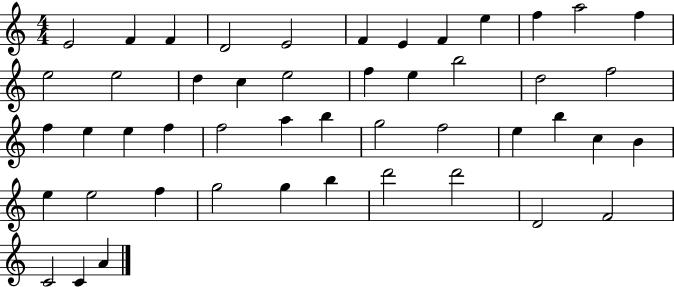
E4/h F4/q F4/q D4/h E4/h F4/q E4/q F4/q E5/q F5/q A5/h F5/q E5/h E5/h D5/q C5/q E5/h F5/q E5/q B5/h D5/h F5/h F5/q E5/q E5/q F5/q F5/h A5/q B5/q G5/h F5/h E5/q B5/q C5/q B4/q E5/q E5/h F5/q G5/h G5/q B5/q D6/h D6/h D4/h F4/h C4/h C4/q A4/q